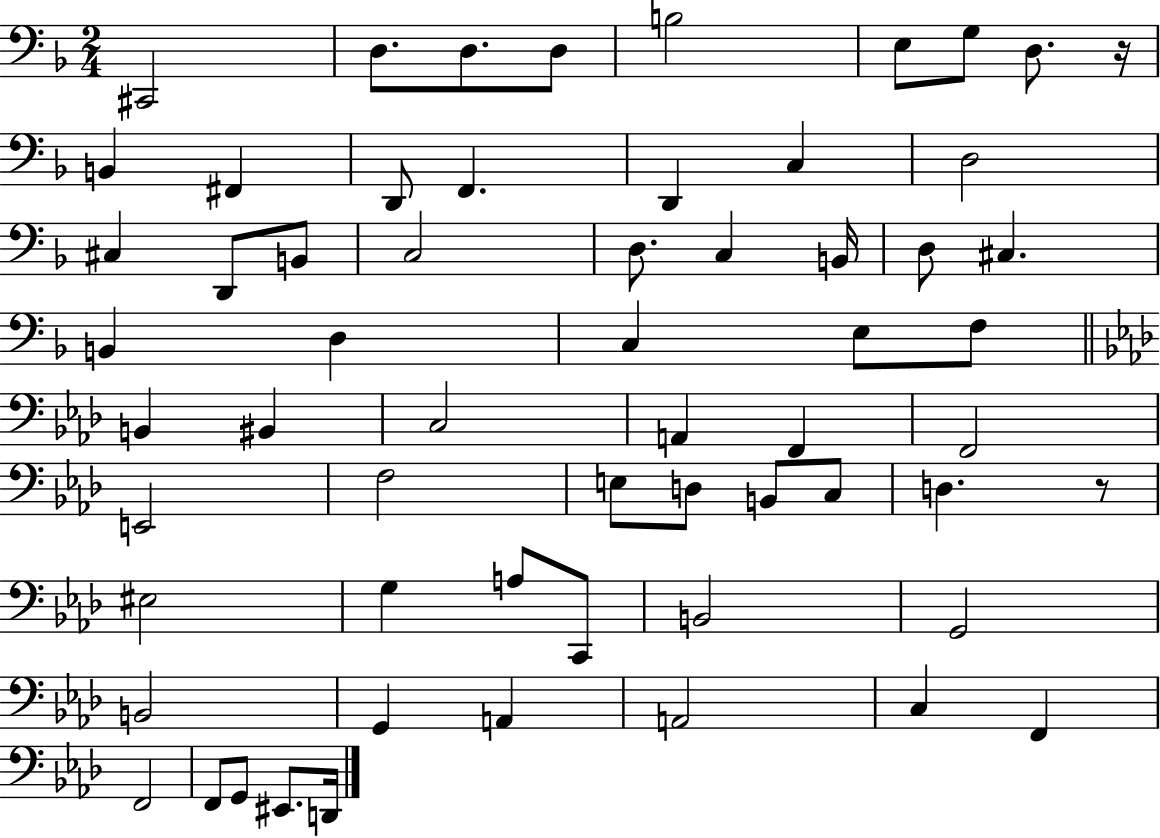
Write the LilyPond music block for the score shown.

{
  \clef bass
  \numericTimeSignature
  \time 2/4
  \key f \major
  cis,2 | d8. d8. d8 | b2 | e8 g8 d8. r16 | \break b,4 fis,4 | d,8 f,4. | d,4 c4 | d2 | \break cis4 d,8 b,8 | c2 | d8. c4 b,16 | d8 cis4. | \break b,4 d4 | c4 e8 f8 | \bar "||" \break \key aes \major b,4 bis,4 | c2 | a,4 f,4 | f,2 | \break e,2 | f2 | e8 d8 b,8 c8 | d4. r8 | \break eis2 | g4 a8 c,8 | b,2 | g,2 | \break b,2 | g,4 a,4 | a,2 | c4 f,4 | \break f,2 | f,8 g,8 eis,8. d,16 | \bar "|."
}